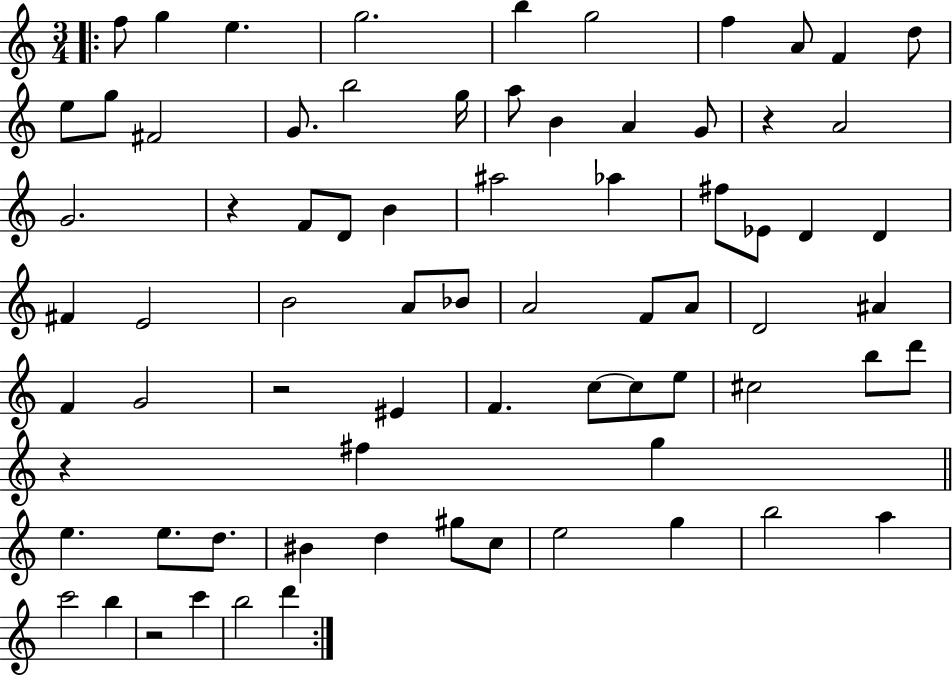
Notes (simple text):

F5/e G5/q E5/q. G5/h. B5/q G5/h F5/q A4/e F4/q D5/e E5/e G5/e F#4/h G4/e. B5/h G5/s A5/e B4/q A4/q G4/e R/q A4/h G4/h. R/q F4/e D4/e B4/q A#5/h Ab5/q F#5/e Eb4/e D4/q D4/q F#4/q E4/h B4/h A4/e Bb4/e A4/h F4/e A4/e D4/h A#4/q F4/q G4/h R/h E#4/q F4/q. C5/e C5/e E5/e C#5/h B5/e D6/e R/q F#5/q G5/q E5/q. E5/e. D5/e. B#4/q D5/q G#5/e C5/e E5/h G5/q B5/h A5/q C6/h B5/q R/h C6/q B5/h D6/q